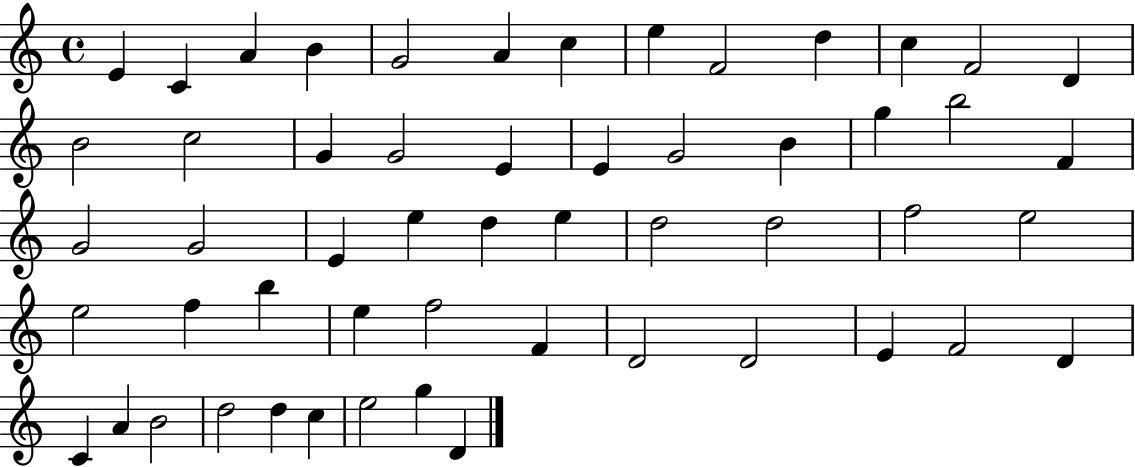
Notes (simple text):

E4/q C4/q A4/q B4/q G4/h A4/q C5/q E5/q F4/h D5/q C5/q F4/h D4/q B4/h C5/h G4/q G4/h E4/q E4/q G4/h B4/q G5/q B5/h F4/q G4/h G4/h E4/q E5/q D5/q E5/q D5/h D5/h F5/h E5/h E5/h F5/q B5/q E5/q F5/h F4/q D4/h D4/h E4/q F4/h D4/q C4/q A4/q B4/h D5/h D5/q C5/q E5/h G5/q D4/q